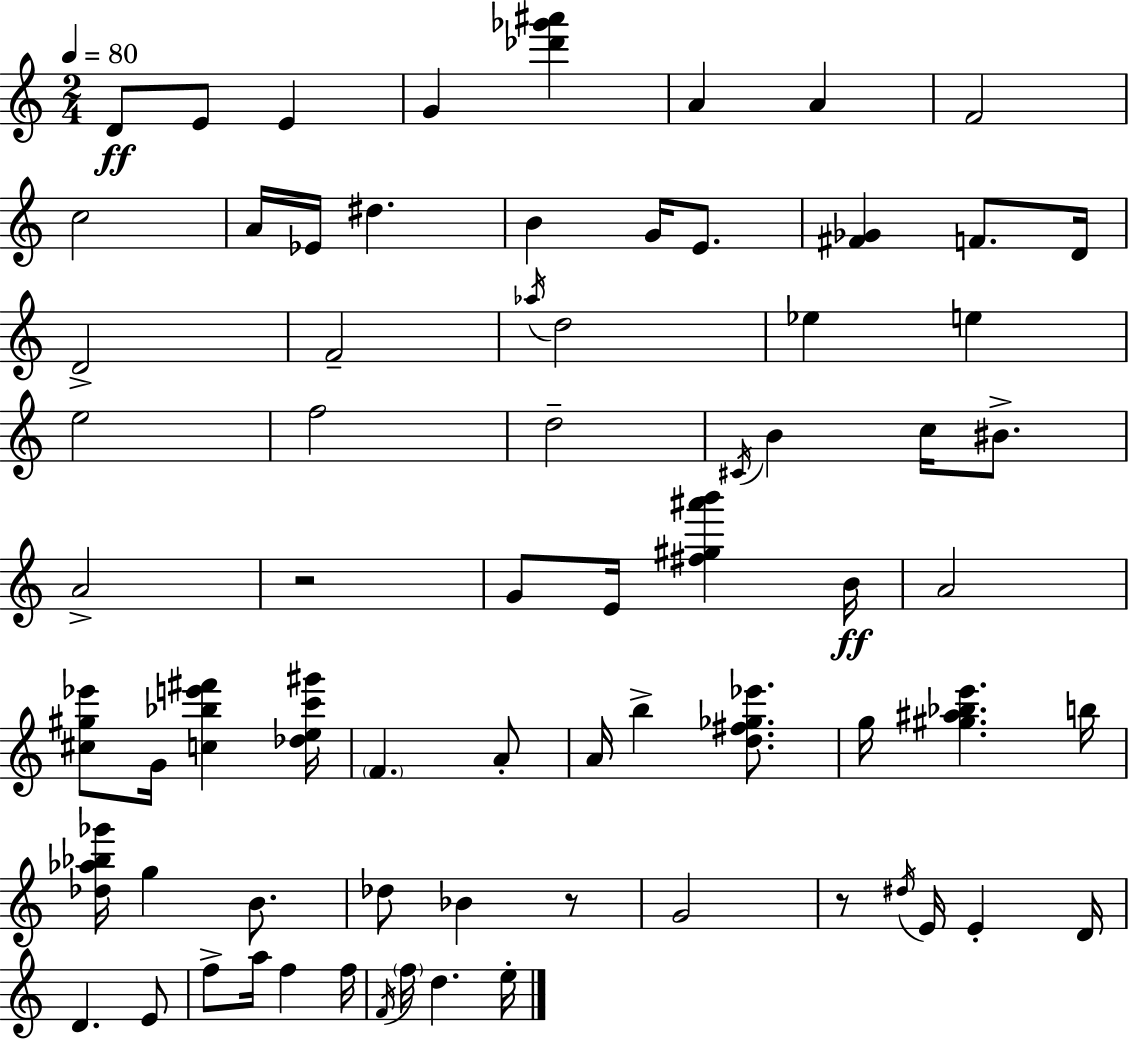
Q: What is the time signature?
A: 2/4